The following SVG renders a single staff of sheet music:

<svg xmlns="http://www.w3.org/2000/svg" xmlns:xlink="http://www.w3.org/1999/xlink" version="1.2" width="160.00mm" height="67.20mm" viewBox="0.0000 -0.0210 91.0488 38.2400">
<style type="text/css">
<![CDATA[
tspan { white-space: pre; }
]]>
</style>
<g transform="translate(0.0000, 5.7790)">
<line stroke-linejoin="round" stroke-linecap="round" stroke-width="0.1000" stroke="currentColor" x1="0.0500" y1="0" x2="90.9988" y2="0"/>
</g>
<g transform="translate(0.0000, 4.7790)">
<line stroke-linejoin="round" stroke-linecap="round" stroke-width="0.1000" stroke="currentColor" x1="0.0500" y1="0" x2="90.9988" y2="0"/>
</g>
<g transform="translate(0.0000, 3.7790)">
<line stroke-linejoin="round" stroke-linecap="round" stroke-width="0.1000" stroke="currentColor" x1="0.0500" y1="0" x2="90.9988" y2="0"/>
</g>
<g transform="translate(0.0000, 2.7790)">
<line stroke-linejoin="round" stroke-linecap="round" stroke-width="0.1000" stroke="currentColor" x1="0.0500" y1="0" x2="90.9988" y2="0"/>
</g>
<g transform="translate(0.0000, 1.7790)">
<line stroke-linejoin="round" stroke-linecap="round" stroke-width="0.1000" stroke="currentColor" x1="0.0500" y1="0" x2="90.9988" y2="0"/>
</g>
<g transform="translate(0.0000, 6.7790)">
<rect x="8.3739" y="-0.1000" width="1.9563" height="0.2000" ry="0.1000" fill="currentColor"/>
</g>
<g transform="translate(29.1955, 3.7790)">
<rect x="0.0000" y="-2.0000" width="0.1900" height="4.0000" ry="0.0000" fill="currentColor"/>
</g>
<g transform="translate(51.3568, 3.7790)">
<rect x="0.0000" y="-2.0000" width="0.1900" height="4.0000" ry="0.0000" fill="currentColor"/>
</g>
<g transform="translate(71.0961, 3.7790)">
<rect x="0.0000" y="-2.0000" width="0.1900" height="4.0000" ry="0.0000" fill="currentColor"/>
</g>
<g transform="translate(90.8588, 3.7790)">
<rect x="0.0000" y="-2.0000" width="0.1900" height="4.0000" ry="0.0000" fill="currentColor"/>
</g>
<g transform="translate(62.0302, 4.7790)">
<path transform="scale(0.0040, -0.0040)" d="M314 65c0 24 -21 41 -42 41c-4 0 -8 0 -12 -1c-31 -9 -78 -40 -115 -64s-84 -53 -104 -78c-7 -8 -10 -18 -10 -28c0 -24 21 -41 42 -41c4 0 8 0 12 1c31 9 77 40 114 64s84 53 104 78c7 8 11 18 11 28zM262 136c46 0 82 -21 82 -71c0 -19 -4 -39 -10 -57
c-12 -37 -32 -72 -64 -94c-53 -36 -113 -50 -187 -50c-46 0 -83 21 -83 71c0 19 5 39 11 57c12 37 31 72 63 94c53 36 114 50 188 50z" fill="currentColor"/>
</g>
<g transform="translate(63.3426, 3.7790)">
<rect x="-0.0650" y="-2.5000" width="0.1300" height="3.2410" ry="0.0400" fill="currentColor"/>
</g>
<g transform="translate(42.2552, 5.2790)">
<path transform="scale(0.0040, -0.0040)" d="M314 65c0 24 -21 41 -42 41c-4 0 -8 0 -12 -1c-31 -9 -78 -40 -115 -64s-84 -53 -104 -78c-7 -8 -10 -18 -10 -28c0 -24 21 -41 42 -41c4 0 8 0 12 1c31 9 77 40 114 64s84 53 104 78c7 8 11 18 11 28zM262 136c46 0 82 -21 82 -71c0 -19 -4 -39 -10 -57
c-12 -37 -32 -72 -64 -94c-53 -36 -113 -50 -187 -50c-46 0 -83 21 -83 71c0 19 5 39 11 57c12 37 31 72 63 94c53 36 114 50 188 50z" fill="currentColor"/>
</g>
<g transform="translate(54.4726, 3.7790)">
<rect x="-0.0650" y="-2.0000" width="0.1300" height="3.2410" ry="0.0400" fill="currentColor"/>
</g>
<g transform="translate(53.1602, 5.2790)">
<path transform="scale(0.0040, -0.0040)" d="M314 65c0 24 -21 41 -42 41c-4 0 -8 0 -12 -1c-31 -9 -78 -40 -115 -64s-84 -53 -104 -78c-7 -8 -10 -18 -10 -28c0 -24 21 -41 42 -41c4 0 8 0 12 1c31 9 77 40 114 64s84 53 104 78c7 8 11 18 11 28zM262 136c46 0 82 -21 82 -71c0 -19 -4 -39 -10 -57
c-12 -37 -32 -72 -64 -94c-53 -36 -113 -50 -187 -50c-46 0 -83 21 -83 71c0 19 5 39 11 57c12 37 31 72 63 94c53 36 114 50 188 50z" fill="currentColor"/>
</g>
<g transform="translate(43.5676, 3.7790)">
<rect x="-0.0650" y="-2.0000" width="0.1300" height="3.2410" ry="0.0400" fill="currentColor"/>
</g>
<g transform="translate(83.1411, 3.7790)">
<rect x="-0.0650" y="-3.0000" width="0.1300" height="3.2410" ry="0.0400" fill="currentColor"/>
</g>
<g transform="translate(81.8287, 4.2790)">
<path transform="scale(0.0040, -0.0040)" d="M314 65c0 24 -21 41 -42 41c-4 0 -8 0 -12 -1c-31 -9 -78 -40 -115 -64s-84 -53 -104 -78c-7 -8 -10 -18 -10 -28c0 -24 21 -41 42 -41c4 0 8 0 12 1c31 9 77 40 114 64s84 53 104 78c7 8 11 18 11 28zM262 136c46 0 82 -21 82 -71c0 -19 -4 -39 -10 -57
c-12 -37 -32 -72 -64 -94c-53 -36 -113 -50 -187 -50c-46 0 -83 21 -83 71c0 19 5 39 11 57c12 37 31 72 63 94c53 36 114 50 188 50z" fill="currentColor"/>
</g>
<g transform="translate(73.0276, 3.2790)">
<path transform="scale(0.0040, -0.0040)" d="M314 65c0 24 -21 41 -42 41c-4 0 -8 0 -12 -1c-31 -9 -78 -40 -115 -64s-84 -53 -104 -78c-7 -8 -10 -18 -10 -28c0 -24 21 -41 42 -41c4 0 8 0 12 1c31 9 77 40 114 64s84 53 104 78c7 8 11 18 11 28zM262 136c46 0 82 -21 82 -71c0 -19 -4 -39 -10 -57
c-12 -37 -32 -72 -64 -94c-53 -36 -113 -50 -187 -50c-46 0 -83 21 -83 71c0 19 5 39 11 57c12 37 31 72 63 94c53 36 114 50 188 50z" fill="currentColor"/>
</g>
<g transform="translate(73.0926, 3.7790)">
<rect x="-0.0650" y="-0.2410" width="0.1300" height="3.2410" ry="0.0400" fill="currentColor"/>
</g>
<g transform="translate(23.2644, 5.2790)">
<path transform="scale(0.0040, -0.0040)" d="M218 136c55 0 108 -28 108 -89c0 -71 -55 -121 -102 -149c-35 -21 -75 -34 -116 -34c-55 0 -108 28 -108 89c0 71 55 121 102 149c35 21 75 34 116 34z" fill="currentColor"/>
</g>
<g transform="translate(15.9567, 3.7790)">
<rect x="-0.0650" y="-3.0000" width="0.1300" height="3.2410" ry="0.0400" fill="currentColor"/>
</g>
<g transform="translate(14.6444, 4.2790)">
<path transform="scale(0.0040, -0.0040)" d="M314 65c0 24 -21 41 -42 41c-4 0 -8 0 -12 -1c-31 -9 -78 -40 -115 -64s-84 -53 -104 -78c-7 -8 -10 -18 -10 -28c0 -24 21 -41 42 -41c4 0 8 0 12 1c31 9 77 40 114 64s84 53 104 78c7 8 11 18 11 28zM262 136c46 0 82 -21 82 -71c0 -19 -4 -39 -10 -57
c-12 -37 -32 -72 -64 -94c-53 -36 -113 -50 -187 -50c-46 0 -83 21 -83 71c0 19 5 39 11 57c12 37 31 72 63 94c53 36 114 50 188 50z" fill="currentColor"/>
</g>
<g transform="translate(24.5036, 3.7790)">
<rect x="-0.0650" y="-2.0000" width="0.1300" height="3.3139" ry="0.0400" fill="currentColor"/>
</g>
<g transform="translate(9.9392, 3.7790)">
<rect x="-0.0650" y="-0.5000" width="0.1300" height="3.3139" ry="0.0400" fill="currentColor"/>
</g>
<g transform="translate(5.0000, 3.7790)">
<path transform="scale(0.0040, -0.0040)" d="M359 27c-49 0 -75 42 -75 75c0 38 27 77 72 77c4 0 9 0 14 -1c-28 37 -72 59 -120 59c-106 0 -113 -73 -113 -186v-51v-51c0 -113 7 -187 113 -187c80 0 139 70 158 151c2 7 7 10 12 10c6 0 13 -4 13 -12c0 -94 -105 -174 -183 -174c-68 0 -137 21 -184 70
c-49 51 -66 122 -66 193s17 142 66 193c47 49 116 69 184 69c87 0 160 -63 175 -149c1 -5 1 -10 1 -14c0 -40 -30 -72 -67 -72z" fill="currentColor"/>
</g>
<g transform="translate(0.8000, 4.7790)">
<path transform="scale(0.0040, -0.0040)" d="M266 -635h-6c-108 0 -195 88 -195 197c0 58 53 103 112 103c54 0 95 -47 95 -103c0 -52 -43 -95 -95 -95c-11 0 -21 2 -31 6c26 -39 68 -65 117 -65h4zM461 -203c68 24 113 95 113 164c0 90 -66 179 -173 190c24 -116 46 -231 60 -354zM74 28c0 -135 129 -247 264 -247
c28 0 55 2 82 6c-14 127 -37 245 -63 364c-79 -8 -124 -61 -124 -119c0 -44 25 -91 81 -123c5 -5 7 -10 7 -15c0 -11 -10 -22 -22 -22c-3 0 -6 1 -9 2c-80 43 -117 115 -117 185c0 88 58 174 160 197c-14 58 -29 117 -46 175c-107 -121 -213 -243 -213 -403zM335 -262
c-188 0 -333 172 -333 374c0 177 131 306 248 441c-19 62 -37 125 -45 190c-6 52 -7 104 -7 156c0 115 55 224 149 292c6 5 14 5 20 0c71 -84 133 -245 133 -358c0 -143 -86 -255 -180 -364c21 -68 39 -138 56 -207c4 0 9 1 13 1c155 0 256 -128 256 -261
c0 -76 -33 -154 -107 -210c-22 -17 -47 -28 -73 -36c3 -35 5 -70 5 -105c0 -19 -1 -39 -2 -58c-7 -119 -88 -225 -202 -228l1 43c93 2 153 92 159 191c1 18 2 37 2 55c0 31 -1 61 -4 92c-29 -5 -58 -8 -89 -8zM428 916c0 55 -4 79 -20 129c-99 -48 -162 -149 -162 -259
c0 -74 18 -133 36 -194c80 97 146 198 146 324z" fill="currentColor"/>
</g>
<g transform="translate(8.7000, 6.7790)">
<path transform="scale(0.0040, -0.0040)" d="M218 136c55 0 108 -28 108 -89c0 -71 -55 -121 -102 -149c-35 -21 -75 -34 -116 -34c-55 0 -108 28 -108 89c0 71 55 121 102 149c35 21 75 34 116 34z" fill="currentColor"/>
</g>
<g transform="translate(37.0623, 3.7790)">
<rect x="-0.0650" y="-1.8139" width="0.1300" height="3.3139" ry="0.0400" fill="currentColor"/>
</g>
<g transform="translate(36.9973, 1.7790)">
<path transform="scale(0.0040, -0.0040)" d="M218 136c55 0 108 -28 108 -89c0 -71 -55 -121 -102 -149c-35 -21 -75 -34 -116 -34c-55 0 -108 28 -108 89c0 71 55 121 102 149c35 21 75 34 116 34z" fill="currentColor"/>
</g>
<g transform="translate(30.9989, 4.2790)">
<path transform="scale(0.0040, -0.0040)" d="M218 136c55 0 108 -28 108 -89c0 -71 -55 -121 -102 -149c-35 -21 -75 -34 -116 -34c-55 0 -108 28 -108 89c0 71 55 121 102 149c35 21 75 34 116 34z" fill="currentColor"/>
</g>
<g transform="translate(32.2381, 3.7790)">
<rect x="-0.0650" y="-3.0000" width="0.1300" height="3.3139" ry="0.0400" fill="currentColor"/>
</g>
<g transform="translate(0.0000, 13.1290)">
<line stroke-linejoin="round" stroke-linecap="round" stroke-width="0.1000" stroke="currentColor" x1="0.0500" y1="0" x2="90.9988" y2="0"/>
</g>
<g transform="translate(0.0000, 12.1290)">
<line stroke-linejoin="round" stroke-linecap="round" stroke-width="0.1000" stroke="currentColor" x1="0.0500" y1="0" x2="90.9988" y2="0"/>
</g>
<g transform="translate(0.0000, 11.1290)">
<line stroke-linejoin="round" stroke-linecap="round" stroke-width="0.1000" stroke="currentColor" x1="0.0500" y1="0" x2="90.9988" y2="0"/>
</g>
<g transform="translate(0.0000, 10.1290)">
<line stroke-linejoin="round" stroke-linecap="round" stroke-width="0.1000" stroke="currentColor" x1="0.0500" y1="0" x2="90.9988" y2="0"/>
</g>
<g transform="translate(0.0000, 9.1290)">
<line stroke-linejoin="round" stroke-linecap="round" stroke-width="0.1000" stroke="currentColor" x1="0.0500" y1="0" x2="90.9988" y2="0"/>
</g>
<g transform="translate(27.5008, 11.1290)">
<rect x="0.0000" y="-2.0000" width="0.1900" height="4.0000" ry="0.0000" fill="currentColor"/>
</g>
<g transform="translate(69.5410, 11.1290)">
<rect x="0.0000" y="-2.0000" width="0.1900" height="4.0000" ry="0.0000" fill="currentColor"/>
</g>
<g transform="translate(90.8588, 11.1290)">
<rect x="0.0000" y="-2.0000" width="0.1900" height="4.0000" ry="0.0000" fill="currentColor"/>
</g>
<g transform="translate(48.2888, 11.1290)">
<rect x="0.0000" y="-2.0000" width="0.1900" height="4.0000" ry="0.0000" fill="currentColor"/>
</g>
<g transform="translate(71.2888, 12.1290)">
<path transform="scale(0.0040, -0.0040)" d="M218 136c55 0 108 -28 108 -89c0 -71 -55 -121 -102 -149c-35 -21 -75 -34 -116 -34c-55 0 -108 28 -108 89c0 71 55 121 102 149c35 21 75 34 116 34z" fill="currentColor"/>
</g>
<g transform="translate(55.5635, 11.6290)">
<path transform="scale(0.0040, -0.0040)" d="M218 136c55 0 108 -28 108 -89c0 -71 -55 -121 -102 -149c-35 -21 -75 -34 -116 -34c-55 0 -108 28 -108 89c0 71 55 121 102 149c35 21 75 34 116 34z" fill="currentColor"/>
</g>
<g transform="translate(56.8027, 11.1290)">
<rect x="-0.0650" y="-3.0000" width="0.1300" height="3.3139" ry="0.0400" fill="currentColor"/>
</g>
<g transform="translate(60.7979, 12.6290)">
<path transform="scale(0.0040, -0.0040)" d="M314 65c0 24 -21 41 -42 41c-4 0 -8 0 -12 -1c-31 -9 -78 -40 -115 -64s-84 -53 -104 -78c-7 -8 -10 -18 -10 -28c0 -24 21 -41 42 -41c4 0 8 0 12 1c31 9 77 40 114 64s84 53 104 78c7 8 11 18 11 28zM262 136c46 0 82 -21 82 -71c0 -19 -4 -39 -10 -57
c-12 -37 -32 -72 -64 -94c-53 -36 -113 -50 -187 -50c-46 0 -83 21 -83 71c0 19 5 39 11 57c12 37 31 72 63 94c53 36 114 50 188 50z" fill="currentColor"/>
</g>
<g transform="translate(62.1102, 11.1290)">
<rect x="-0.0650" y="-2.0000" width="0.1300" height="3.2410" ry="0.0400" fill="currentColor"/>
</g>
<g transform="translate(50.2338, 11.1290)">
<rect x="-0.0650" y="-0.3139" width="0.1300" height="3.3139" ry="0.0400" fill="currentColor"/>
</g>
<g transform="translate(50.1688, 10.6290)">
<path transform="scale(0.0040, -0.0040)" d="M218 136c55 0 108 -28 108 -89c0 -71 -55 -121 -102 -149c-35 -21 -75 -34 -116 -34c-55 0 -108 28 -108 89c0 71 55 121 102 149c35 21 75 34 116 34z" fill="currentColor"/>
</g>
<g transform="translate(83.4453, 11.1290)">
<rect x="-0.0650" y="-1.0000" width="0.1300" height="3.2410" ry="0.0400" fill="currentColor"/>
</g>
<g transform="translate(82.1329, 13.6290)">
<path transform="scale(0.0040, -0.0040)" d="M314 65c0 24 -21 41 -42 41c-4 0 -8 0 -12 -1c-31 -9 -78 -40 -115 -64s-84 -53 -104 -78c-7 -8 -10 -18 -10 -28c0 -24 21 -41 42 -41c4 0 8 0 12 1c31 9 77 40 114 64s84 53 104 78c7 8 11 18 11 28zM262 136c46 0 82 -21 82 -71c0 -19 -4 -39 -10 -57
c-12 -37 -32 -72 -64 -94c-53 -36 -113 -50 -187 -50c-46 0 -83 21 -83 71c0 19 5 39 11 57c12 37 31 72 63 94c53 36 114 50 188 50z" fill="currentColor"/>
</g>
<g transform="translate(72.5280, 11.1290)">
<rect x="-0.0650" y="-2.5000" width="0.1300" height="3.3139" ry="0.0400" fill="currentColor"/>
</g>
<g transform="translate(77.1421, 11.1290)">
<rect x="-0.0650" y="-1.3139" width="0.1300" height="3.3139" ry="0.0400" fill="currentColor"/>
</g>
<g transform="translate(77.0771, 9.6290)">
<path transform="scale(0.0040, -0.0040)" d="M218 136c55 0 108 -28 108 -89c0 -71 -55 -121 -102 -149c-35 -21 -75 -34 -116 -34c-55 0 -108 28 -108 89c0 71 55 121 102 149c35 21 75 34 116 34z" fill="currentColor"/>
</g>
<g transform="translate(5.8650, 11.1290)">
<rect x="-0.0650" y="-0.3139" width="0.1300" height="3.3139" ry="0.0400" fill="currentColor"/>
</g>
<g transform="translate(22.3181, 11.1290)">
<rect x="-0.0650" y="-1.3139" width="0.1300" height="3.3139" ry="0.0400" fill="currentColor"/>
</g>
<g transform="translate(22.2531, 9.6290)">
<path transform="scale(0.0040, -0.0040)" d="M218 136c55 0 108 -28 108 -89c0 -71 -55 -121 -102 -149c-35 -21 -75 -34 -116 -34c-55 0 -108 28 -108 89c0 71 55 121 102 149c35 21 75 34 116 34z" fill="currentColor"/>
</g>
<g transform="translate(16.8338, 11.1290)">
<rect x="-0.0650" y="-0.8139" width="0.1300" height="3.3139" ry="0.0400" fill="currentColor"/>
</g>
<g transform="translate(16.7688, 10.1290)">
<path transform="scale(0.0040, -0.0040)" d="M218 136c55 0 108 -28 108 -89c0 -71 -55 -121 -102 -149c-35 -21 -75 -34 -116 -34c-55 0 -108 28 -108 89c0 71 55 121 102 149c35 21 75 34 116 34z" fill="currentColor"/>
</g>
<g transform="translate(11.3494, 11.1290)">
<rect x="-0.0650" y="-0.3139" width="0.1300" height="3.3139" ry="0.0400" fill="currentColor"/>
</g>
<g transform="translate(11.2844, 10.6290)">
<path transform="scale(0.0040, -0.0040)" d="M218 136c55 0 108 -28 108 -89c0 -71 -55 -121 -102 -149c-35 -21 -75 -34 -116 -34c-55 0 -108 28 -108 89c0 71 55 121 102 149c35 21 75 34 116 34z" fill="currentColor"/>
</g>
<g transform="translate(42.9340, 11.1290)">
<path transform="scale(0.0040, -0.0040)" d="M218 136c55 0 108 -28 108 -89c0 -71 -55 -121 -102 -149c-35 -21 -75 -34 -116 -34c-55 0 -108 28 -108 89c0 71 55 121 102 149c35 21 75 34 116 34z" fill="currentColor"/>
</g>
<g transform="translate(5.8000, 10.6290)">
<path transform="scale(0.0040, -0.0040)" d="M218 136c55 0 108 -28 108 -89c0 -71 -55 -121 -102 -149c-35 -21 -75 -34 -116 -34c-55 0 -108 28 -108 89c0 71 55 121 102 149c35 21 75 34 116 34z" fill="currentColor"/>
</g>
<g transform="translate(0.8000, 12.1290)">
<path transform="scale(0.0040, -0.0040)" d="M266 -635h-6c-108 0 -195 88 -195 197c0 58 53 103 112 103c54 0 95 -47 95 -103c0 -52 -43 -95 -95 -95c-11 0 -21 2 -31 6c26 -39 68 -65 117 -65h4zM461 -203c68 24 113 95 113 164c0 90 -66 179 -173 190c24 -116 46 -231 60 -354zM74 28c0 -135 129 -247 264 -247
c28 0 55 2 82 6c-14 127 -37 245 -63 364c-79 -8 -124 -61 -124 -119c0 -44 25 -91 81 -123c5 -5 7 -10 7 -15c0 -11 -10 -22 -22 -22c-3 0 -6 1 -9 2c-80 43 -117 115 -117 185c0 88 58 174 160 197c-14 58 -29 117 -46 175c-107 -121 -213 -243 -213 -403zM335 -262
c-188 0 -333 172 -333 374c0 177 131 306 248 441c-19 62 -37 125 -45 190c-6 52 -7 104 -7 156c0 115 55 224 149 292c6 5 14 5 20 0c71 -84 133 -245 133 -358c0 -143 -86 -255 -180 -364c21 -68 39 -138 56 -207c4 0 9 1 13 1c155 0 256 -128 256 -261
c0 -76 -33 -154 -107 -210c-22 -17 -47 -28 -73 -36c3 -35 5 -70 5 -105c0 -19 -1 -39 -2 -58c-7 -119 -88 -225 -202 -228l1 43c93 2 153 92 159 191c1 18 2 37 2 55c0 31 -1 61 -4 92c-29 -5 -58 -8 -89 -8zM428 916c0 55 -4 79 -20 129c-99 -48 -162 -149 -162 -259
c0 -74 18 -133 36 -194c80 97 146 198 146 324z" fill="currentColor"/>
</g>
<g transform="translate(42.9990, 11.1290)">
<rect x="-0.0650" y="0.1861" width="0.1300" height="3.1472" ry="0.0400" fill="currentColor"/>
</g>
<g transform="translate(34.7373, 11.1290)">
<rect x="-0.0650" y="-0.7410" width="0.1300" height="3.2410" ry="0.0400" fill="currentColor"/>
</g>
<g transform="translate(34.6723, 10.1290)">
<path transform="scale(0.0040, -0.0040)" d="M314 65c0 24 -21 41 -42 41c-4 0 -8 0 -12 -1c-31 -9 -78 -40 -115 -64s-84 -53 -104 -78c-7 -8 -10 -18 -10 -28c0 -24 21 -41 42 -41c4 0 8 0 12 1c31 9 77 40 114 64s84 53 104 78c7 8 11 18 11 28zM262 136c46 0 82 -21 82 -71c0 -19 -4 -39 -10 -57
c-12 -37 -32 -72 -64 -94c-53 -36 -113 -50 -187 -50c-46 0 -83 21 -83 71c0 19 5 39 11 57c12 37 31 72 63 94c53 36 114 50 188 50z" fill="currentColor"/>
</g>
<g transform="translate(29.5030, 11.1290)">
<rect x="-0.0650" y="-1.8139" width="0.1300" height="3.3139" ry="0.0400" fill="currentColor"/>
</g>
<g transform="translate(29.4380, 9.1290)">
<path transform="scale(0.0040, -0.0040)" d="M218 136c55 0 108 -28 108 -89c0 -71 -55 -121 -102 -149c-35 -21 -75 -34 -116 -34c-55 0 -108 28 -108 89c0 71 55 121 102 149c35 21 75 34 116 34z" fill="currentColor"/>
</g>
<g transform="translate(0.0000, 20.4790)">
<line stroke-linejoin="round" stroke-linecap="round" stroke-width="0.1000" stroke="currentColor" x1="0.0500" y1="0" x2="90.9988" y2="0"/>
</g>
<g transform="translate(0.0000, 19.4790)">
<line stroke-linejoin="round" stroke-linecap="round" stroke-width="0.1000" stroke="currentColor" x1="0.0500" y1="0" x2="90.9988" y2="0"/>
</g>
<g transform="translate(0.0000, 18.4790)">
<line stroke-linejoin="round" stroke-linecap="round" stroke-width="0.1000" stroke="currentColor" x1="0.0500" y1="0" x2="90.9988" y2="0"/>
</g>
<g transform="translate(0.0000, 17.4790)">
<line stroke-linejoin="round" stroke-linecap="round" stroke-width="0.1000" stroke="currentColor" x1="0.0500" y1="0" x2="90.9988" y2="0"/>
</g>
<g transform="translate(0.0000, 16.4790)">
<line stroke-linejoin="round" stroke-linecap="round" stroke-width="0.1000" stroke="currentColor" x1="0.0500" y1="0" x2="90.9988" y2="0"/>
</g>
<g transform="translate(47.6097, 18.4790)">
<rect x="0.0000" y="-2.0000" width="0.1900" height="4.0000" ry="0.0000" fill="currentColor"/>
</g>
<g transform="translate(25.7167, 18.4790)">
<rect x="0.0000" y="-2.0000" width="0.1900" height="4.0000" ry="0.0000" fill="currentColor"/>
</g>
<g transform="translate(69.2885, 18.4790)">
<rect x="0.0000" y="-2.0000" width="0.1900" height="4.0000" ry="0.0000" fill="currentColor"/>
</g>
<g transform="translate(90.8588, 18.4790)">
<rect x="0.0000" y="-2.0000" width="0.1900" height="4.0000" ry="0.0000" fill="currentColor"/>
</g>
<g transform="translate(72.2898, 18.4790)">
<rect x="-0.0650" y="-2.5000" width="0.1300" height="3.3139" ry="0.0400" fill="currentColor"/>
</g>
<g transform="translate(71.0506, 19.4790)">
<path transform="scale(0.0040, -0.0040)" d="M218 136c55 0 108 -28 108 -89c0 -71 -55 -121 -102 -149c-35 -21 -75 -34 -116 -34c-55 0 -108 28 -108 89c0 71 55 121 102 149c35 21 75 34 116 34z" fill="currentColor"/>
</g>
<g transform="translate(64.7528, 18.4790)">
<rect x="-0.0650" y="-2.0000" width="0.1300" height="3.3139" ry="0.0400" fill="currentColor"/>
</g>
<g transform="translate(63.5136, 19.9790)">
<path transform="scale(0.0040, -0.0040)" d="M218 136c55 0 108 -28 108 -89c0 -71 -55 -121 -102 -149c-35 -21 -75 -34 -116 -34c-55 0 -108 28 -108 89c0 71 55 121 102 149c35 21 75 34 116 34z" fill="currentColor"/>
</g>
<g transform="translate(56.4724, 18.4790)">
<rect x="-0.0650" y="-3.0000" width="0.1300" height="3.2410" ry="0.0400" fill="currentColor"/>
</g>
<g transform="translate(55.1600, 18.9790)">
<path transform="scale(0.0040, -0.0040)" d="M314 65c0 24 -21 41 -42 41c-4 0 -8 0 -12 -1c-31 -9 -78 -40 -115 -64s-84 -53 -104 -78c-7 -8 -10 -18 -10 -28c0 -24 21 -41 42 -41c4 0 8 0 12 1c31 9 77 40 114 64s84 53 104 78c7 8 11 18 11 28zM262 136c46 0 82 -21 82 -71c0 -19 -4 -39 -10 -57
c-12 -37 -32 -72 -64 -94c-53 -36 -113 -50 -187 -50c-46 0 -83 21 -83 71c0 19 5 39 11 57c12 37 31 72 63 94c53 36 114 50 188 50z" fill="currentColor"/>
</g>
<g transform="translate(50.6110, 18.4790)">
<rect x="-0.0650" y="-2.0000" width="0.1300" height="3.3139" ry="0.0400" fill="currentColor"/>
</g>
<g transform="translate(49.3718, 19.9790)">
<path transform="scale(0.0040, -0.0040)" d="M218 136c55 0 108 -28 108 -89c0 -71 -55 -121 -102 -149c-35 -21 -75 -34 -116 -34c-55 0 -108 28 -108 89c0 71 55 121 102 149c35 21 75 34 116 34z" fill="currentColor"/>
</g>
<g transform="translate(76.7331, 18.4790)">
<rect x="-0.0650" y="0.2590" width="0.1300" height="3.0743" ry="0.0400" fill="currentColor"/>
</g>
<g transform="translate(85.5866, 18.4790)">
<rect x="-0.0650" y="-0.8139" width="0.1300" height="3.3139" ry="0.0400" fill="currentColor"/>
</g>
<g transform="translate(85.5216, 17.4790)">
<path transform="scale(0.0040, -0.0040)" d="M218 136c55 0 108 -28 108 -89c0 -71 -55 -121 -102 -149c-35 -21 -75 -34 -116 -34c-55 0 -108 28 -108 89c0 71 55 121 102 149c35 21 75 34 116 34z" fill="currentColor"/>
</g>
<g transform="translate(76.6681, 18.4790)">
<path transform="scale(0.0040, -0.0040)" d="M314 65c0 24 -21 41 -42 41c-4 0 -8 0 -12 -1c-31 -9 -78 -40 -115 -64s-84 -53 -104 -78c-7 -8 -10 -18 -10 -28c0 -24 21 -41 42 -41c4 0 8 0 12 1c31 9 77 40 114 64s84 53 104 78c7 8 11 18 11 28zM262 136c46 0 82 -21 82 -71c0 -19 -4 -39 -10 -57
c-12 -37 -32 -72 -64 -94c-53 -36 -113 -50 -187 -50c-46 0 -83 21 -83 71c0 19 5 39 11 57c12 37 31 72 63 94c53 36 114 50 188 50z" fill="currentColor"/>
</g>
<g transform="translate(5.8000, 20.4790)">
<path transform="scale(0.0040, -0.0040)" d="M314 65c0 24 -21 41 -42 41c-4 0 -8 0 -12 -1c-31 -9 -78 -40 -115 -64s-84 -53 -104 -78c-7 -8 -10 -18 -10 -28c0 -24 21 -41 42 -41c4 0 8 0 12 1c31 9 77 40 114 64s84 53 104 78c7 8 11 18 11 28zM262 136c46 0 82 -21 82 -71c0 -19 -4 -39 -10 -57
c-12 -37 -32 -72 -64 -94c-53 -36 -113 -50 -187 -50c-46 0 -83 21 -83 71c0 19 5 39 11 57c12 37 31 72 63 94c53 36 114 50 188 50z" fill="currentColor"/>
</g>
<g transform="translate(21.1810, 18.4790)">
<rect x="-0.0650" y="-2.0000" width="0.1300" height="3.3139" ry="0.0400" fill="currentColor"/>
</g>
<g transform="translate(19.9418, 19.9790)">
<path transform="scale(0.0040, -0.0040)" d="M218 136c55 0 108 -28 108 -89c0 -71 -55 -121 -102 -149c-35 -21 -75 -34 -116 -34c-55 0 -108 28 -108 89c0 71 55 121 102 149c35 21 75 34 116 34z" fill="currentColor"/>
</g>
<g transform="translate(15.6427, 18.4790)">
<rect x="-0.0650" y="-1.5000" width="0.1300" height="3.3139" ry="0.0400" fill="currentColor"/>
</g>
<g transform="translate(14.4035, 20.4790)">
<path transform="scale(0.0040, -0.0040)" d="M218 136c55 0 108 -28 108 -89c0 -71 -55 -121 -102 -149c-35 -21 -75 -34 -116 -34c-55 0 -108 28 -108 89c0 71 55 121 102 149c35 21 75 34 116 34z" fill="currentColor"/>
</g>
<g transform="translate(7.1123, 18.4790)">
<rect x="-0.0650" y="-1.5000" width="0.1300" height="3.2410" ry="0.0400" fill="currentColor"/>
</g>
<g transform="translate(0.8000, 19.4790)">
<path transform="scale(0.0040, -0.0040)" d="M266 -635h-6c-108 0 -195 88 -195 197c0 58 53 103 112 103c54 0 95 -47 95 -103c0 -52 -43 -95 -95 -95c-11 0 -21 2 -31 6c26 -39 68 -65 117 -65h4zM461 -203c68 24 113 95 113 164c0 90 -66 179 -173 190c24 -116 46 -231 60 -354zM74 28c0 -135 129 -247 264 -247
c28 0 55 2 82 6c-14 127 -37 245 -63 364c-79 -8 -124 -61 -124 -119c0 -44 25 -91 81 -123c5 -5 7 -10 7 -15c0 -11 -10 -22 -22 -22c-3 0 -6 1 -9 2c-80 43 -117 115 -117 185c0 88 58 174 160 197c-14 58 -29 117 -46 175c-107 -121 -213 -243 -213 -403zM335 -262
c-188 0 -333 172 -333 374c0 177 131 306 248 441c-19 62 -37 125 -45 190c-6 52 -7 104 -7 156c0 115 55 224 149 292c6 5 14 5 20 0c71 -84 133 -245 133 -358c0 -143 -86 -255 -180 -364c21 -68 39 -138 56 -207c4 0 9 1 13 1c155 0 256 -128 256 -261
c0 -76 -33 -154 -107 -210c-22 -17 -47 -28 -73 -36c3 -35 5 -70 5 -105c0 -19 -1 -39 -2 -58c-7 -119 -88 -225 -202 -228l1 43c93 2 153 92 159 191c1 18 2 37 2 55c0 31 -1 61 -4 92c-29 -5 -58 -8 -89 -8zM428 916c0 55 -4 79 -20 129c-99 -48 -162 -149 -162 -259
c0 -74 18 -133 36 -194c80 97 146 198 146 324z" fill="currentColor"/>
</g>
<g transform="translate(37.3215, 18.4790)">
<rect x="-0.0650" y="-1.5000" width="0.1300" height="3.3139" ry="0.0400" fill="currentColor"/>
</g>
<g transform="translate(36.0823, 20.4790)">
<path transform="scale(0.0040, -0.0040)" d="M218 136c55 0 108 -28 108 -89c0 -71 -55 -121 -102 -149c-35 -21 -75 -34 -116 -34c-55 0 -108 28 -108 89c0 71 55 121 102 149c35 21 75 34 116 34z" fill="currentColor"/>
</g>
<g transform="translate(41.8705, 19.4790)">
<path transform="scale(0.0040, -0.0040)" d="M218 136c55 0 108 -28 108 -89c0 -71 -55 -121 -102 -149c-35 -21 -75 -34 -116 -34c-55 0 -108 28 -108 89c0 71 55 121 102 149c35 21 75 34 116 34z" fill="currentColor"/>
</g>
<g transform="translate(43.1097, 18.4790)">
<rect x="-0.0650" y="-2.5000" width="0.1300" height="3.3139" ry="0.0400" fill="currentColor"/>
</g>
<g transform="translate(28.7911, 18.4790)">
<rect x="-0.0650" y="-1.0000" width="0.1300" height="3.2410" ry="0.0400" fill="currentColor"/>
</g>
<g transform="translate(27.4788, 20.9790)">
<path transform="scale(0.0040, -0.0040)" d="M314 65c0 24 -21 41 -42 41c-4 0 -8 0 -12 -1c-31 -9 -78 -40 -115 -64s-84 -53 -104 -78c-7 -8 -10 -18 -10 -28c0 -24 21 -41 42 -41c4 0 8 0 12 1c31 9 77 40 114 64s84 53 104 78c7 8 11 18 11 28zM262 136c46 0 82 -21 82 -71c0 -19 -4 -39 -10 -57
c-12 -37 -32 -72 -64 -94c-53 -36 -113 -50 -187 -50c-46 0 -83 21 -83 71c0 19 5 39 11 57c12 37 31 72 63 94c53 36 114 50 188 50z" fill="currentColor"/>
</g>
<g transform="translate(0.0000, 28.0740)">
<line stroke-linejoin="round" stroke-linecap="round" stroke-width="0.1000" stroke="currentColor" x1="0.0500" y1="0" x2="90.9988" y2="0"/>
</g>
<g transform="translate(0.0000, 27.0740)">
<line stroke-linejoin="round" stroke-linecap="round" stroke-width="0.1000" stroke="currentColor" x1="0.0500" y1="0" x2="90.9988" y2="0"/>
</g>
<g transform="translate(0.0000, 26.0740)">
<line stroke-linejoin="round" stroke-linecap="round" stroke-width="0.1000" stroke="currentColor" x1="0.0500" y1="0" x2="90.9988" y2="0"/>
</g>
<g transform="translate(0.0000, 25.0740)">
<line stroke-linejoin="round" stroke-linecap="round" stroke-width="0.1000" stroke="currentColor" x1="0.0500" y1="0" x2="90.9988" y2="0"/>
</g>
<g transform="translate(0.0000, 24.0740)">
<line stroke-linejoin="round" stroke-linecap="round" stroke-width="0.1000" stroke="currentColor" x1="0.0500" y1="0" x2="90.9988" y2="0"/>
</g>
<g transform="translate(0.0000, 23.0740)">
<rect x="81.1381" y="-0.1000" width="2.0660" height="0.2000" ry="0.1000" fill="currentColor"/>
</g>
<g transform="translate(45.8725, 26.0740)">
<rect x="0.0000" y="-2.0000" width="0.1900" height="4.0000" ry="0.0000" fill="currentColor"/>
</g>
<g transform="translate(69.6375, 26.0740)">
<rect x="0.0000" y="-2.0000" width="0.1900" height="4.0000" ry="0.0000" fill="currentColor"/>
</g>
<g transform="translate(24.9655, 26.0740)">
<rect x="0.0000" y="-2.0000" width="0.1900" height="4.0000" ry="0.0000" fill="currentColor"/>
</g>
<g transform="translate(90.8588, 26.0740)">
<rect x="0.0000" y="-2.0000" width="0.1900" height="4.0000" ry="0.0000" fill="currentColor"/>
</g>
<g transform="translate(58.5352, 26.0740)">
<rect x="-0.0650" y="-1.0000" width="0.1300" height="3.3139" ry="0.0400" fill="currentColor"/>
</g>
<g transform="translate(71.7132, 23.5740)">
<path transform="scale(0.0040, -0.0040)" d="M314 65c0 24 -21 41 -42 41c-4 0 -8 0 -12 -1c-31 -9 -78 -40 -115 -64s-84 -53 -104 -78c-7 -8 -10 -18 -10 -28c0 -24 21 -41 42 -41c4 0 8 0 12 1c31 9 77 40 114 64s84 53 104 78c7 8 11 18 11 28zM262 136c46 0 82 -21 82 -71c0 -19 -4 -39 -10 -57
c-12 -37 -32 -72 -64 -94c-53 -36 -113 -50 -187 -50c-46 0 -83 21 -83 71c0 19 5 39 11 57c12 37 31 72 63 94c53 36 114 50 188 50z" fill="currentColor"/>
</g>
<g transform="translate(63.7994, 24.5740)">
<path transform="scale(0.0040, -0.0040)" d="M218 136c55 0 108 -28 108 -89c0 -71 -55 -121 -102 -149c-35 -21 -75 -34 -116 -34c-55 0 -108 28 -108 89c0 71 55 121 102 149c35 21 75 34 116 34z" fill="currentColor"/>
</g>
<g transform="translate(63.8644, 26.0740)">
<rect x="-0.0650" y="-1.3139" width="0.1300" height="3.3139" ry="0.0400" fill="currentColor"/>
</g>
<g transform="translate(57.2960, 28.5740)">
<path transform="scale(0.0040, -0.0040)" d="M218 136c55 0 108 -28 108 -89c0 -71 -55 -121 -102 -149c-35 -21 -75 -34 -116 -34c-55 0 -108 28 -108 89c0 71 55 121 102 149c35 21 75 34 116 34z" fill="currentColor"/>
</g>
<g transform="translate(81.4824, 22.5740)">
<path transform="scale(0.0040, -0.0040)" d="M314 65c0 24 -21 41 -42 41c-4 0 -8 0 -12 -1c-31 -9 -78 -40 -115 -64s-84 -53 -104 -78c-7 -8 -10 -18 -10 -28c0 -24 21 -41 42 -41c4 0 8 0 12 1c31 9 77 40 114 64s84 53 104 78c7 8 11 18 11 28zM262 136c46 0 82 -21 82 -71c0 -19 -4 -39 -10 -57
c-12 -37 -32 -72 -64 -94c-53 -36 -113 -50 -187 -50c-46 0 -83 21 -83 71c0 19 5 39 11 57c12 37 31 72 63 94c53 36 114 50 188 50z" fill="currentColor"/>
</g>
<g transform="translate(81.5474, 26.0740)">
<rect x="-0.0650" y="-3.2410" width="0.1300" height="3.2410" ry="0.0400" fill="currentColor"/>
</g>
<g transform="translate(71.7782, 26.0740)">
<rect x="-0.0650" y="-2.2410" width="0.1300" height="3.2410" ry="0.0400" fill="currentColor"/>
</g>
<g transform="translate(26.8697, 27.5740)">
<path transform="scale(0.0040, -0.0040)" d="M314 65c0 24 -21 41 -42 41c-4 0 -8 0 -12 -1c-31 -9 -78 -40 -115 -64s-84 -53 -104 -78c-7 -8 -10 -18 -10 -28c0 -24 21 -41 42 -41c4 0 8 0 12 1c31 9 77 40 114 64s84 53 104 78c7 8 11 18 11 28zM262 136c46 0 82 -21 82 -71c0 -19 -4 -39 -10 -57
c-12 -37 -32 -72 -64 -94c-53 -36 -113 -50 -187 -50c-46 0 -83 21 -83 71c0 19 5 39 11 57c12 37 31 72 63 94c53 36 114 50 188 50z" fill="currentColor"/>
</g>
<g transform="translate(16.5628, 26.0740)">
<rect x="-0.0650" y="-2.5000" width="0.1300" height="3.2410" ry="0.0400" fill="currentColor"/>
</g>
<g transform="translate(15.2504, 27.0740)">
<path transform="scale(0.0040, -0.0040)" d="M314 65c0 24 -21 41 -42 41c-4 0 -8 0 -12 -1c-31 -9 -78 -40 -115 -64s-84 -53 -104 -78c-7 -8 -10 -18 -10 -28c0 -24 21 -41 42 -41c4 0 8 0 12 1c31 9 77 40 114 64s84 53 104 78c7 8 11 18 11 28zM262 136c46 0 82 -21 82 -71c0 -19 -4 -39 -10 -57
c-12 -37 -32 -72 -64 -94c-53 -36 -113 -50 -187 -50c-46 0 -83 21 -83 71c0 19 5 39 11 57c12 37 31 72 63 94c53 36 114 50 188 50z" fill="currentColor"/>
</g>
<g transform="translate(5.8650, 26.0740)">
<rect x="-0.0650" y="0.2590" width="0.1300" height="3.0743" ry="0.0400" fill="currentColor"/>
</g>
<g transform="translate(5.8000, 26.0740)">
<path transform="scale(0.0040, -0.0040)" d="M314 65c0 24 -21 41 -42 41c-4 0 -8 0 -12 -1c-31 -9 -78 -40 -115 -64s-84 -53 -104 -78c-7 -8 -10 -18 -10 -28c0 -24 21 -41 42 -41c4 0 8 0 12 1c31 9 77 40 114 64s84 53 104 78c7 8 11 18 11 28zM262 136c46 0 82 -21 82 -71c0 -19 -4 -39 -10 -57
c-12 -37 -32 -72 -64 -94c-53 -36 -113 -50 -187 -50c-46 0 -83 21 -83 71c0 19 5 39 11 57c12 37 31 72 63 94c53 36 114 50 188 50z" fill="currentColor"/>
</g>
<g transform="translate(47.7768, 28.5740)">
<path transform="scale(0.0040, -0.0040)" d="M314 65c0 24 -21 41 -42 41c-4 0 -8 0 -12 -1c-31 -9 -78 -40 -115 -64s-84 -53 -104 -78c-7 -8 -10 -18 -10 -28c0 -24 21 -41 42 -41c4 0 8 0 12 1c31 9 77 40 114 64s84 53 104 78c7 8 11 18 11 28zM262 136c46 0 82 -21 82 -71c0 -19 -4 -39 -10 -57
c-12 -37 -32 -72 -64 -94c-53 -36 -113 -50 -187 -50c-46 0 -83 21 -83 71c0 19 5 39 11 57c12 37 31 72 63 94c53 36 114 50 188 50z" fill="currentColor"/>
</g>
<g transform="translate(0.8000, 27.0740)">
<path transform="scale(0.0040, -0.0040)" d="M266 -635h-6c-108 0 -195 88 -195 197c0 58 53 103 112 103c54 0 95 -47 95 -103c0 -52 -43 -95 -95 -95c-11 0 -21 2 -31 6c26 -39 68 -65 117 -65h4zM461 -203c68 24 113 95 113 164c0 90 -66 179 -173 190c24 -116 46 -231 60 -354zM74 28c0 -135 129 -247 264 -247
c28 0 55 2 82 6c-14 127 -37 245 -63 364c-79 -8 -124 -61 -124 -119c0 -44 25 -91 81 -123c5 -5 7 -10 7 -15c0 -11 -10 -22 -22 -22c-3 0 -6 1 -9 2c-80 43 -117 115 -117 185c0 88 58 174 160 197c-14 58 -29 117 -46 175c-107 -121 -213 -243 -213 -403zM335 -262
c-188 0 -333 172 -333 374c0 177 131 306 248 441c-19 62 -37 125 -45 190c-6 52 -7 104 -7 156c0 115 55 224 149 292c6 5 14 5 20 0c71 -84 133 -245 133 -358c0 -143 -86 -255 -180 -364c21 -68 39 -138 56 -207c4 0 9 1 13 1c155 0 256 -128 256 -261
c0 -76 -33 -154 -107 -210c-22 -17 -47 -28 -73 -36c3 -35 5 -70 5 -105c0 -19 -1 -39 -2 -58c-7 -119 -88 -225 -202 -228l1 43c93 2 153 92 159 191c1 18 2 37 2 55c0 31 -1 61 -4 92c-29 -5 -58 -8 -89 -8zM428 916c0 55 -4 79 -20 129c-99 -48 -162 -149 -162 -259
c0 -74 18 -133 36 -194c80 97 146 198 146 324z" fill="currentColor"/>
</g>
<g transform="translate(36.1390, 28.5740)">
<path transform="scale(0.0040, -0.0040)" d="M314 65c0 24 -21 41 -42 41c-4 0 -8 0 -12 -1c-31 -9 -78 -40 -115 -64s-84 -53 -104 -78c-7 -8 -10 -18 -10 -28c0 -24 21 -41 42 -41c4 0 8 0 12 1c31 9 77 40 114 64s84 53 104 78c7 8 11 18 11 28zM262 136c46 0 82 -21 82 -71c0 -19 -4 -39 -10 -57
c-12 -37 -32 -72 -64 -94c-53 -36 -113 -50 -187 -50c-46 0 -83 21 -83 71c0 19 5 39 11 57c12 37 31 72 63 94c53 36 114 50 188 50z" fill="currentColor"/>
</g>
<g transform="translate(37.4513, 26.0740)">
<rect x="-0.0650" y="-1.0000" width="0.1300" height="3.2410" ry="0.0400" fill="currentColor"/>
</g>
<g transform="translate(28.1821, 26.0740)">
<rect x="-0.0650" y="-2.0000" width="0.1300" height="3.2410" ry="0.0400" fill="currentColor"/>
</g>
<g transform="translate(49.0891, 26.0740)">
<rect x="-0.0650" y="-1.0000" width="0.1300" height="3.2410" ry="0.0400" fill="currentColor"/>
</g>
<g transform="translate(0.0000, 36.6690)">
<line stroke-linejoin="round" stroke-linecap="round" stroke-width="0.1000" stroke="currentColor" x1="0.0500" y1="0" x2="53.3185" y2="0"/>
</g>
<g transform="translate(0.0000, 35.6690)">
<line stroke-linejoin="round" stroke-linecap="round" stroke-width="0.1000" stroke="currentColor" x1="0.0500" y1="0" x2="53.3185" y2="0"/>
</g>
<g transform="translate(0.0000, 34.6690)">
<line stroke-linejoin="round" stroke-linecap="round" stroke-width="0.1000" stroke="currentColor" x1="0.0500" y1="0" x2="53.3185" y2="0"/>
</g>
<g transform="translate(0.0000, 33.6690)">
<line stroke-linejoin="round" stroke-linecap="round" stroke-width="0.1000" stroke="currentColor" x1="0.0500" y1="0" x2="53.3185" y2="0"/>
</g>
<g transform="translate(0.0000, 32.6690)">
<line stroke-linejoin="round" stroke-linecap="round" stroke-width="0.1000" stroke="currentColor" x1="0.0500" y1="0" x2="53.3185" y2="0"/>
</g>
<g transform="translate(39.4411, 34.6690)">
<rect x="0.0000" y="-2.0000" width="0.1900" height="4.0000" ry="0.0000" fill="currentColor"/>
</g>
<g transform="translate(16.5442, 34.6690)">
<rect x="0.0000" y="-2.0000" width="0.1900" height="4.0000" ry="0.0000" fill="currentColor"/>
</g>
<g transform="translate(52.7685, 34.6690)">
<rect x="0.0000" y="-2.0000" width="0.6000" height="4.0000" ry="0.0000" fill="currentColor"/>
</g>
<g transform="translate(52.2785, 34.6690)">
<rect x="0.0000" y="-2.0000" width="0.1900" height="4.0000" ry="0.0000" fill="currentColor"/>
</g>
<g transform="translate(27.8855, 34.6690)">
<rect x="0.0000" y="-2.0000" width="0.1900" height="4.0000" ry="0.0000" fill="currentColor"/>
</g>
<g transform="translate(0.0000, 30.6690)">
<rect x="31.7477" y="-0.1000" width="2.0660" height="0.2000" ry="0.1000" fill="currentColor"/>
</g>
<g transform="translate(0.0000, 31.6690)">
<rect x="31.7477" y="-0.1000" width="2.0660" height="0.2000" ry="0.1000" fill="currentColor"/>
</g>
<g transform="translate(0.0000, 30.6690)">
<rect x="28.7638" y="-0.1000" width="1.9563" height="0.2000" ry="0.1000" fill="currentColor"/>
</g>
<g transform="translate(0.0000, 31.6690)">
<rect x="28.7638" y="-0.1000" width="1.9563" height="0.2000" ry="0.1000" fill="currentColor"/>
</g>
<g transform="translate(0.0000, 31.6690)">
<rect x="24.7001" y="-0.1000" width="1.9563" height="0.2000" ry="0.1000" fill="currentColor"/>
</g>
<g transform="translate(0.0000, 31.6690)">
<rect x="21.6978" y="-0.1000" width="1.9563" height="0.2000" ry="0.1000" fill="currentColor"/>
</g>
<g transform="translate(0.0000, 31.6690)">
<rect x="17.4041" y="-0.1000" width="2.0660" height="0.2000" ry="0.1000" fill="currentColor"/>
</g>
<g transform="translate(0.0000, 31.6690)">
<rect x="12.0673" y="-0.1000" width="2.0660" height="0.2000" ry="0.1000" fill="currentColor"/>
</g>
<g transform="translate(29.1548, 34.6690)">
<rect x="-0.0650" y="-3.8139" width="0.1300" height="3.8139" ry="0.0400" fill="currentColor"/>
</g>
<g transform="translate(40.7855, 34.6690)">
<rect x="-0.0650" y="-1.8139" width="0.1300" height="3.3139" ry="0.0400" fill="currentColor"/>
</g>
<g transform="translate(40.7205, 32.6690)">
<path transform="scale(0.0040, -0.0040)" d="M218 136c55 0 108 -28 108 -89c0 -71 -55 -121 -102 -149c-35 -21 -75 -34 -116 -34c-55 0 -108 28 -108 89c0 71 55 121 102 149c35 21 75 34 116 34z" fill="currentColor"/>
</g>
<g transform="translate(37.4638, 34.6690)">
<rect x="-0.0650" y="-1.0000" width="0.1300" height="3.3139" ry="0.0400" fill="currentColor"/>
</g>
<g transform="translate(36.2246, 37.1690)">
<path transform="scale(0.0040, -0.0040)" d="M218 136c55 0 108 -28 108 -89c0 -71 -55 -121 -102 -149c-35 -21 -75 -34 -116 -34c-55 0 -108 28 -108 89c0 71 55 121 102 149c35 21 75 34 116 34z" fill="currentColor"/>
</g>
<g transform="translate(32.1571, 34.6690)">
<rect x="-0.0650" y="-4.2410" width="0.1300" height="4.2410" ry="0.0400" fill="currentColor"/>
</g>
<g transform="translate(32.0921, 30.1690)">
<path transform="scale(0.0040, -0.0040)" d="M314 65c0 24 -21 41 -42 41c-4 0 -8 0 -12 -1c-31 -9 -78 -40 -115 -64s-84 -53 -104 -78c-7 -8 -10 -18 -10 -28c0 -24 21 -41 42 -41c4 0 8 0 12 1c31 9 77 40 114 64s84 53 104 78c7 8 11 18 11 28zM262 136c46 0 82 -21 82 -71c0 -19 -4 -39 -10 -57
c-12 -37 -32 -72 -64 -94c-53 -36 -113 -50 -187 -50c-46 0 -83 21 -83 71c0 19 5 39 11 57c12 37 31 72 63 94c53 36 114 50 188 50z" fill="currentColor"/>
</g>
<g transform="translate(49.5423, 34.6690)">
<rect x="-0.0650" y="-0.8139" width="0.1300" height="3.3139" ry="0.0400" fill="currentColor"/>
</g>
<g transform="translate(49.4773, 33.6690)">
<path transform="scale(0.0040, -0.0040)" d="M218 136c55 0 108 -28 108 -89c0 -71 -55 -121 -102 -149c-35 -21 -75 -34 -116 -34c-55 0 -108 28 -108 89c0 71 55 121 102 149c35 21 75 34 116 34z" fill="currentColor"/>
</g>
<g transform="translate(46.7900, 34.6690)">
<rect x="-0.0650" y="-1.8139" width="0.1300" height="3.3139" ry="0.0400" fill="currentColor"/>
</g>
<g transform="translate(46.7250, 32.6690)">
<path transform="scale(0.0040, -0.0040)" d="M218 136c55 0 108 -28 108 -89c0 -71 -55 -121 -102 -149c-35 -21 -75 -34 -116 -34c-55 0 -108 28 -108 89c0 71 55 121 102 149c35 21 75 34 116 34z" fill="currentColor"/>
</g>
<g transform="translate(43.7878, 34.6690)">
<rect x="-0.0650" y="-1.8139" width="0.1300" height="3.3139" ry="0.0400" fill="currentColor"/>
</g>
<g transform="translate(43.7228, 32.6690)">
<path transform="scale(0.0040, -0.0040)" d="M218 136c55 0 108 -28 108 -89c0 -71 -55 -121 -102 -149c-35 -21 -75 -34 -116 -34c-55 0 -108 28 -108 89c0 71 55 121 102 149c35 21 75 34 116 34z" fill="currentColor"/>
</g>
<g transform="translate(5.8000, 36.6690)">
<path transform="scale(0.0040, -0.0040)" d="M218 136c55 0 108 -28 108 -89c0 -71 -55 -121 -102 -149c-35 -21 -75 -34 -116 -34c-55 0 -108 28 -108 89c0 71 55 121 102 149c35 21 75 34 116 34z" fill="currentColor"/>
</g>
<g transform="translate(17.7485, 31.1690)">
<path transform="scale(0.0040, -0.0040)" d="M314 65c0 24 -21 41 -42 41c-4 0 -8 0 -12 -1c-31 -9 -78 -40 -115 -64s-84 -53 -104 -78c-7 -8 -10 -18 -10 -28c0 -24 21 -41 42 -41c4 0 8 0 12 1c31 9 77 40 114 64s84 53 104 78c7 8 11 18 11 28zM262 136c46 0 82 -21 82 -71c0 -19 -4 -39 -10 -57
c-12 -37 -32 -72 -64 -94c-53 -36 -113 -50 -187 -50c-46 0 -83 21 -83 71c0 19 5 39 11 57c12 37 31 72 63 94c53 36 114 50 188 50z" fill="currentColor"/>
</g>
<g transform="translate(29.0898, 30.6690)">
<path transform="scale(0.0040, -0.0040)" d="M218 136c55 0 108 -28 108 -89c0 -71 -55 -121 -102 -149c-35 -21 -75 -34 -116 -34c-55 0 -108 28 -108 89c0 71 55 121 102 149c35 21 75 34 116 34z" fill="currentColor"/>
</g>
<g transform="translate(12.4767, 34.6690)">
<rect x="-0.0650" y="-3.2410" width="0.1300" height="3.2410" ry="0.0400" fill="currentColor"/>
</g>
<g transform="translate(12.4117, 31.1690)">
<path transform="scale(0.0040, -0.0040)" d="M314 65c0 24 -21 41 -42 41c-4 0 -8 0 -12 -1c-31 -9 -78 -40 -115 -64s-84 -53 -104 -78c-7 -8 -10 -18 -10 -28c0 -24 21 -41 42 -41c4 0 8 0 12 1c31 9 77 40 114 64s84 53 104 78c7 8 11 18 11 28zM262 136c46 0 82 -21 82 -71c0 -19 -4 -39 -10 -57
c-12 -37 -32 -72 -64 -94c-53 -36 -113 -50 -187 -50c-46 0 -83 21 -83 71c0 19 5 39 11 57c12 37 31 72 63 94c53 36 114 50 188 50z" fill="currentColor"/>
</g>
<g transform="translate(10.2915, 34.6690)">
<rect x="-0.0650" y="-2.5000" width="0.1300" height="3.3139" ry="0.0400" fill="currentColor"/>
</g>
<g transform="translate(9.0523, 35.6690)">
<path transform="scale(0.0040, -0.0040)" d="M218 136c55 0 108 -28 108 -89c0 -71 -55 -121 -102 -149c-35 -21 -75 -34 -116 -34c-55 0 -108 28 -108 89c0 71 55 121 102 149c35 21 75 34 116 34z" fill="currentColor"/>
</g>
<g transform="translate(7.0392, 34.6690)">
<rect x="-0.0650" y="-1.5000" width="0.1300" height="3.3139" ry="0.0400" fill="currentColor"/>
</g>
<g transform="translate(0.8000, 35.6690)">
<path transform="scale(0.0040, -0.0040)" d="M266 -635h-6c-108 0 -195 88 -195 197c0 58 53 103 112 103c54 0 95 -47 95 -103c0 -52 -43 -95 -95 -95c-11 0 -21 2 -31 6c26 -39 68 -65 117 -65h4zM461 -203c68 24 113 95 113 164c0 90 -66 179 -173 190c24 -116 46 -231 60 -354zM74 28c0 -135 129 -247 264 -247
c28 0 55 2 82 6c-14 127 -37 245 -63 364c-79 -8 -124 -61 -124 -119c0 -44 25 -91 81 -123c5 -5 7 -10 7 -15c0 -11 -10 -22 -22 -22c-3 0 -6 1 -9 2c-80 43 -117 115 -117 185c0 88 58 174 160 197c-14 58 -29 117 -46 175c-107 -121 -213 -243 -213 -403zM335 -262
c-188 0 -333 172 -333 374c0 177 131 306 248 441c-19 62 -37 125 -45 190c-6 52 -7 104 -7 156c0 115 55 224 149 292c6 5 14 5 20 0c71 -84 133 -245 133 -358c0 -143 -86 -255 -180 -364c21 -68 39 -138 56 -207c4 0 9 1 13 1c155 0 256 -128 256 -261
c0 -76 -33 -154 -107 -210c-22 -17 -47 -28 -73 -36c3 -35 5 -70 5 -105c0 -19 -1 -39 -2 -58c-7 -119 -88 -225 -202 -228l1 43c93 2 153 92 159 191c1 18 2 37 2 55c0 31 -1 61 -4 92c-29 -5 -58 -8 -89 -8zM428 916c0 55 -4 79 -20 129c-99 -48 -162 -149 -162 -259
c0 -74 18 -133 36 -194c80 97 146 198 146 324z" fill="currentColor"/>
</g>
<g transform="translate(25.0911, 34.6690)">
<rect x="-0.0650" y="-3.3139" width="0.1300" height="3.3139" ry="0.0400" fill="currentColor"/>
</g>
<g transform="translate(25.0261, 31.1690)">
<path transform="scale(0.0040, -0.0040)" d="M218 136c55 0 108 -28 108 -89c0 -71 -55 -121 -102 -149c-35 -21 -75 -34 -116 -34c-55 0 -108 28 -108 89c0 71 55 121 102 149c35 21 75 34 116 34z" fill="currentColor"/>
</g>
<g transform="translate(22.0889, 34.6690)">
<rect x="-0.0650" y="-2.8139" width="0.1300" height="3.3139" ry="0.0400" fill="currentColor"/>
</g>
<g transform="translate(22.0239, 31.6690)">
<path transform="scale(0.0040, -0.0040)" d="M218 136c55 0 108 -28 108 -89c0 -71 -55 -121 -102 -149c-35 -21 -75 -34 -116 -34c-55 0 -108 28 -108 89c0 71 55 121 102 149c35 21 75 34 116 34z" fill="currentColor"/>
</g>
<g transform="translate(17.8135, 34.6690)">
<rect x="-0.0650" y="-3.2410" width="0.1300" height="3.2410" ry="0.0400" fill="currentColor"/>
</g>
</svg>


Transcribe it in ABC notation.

X:1
T:
M:C
L:1/8
K:C
C2 A4 F2 | A2 f2 F4 | F4 G4 | c4 A4 |
c2 c2 d2 e2 | f2 d4 B2 | c2 A2 F4 | G2 e2 D4 |
E4 E2 F2 | D4 E2 G2 | F2 A4 F2 | G2 B4 d2 |
B4 G4 | F4 D4 | D4 D2 e2 | g4 b4 |
E2 G2 b4 | b4 a2 b2 | c'2 d'4 D2 | f2 f2 f2 d2 |]